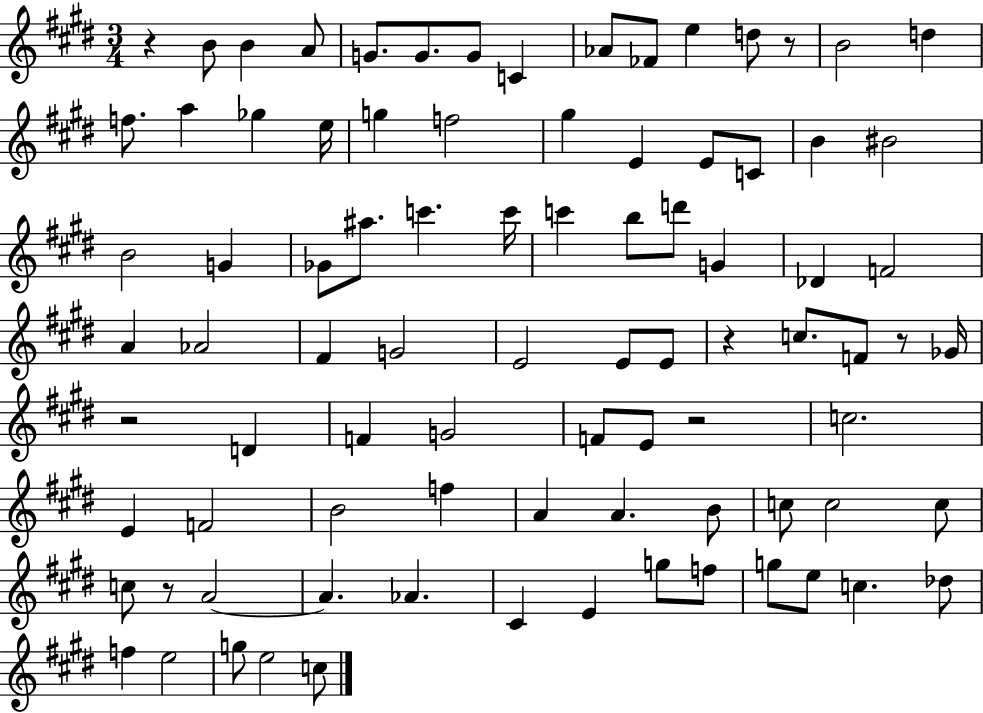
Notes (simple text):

R/q B4/e B4/q A4/e G4/e. G4/e. G4/e C4/q Ab4/e Fb4/e E5/q D5/e R/e B4/h D5/q F5/e. A5/q Gb5/q E5/s G5/q F5/h G#5/q E4/q E4/e C4/e B4/q B#4/h B4/h G4/q Gb4/e A#5/e. C6/q. C6/s C6/q B5/e D6/e G4/q Db4/q F4/h A4/q Ab4/h F#4/q G4/h E4/h E4/e E4/e R/q C5/e. F4/e R/e Gb4/s R/h D4/q F4/q G4/h F4/e E4/e R/h C5/h. E4/q F4/h B4/h F5/q A4/q A4/q. B4/e C5/e C5/h C5/e C5/e R/e A4/h A4/q. Ab4/q. C#4/q E4/q G5/e F5/e G5/e E5/e C5/q. Db5/e F5/q E5/h G5/e E5/h C5/e